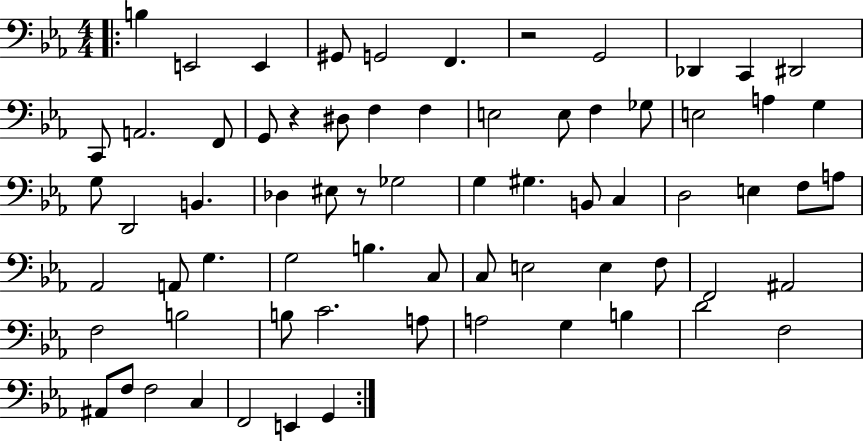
B3/q E2/h E2/q G#2/e G2/h F2/q. R/h G2/h Db2/q C2/q D#2/h C2/e A2/h. F2/e G2/e R/q D#3/e F3/q F3/q E3/h E3/e F3/q Gb3/e E3/h A3/q G3/q G3/e D2/h B2/q. Db3/q E#3/e R/e Gb3/h G3/q G#3/q. B2/e C3/q D3/h E3/q F3/e A3/e Ab2/h A2/e G3/q. G3/h B3/q. C3/e C3/e E3/h E3/q F3/e F2/h A#2/h F3/h B3/h B3/e C4/h. A3/e A3/h G3/q B3/q D4/h F3/h A#2/e F3/e F3/h C3/q F2/h E2/q G2/q